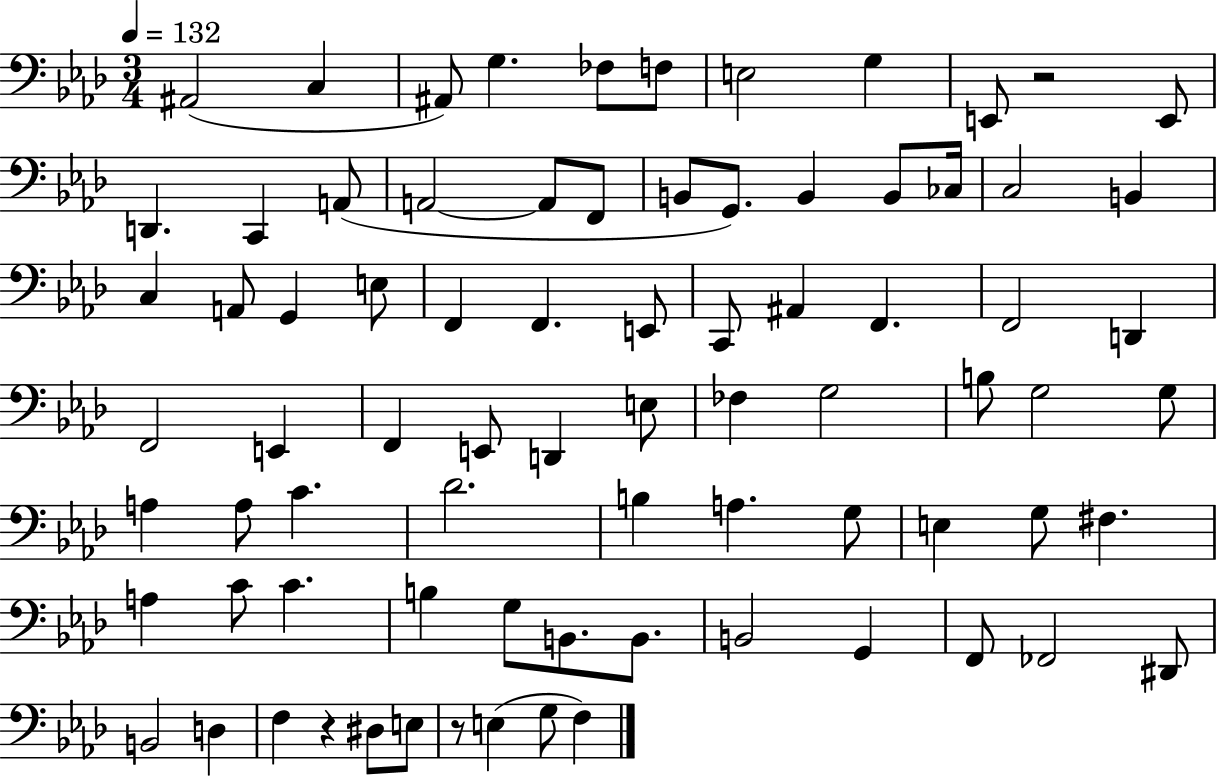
A#2/h C3/q A#2/e G3/q. Fb3/e F3/e E3/h G3/q E2/e R/h E2/e D2/q. C2/q A2/e A2/h A2/e F2/e B2/e G2/e. B2/q B2/e Cb3/s C3/h B2/q C3/q A2/e G2/q E3/e F2/q F2/q. E2/e C2/e A#2/q F2/q. F2/h D2/q F2/h E2/q F2/q E2/e D2/q E3/e Fb3/q G3/h B3/e G3/h G3/e A3/q A3/e C4/q. Db4/h. B3/q A3/q. G3/e E3/q G3/e F#3/q. A3/q C4/e C4/q. B3/q G3/e B2/e. B2/e. B2/h G2/q F2/e Fb2/h D#2/e B2/h D3/q F3/q R/q D#3/e E3/e R/e E3/q G3/e F3/q